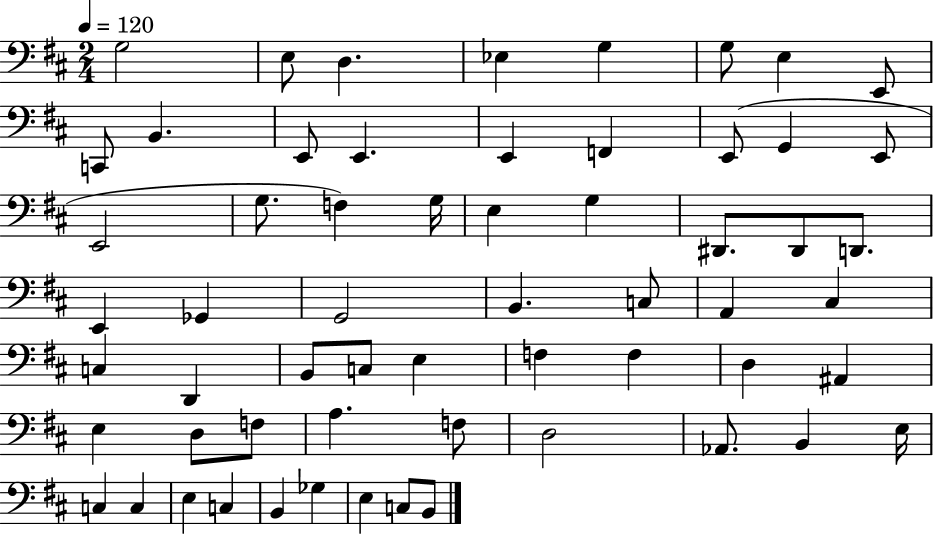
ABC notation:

X:1
T:
M:2/4
L:1/8
Q:1/4=120
K:D clef=bass
G,4 | E, D,3 | _E,2 G,2 | G, E,2 E,, |
=C,, B,,3 | E,, E,,3 | E,,2 =F,,2 | (E,, G,,2 E,, |
E,,4 | G,3/2 =F,2) G,/2 | E,2 G,2 | ^D,,3/2 ^D,, =D,,3/2 |
E,,2 _G,,2 | G,,4 | B,,3 =C, | A,,2 C,2 |
=C,2 D,,2 | B,, =C, E,2 | =F,2 =F,2 | D,2 ^A,,2 |
E,2 D, =F, | A,3 =F, | D,4 | _A,,3/2 B,,2 E,/2 |
=C,2 =C,2 | E,2 =C,2 | B,,2 _G,2 | E,2 =C, B,, |]